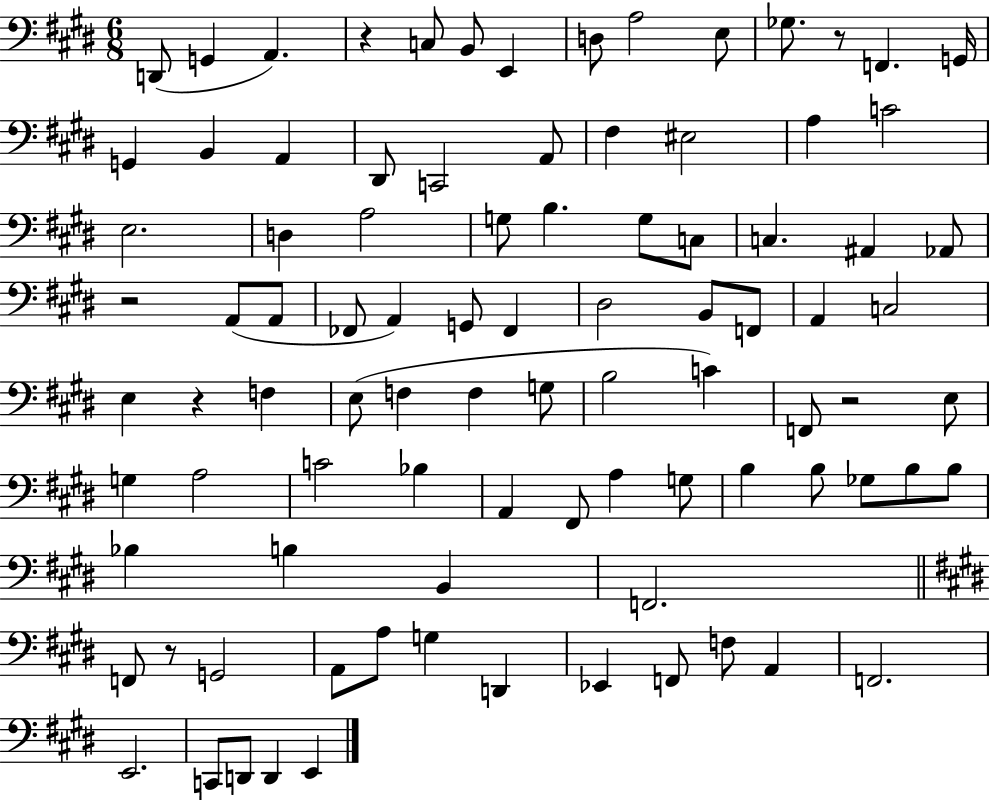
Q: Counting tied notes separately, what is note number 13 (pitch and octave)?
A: G2